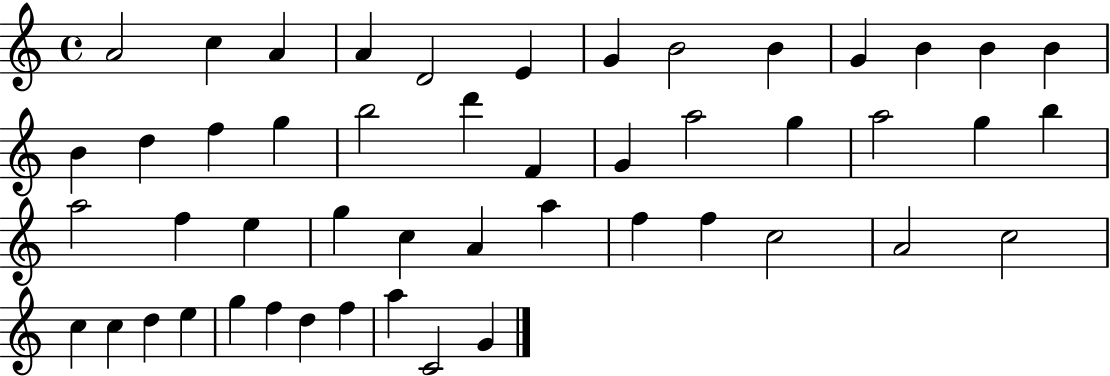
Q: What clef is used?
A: treble